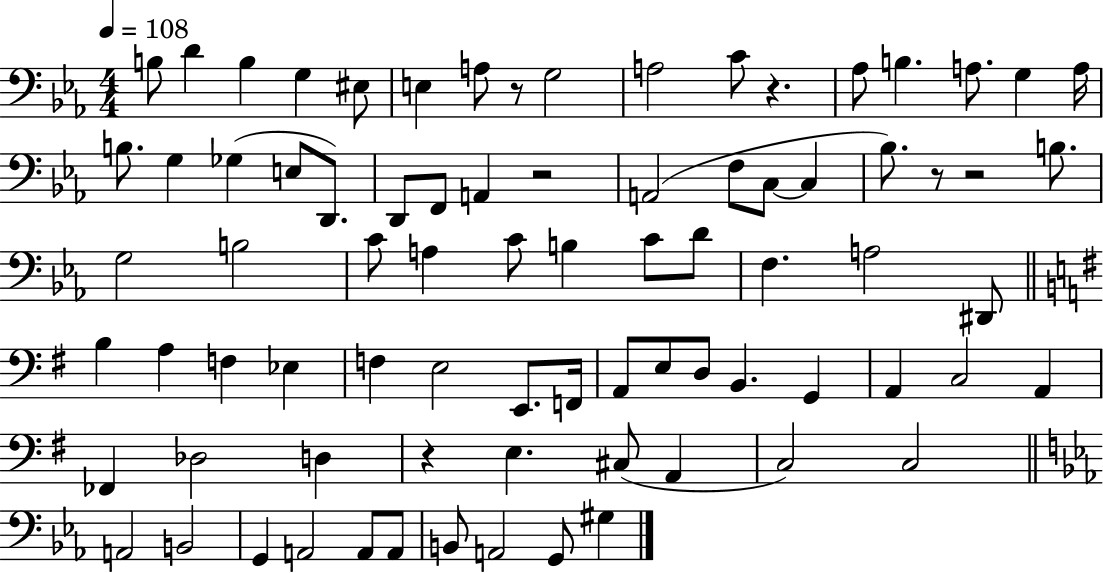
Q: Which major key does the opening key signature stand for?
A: Eb major